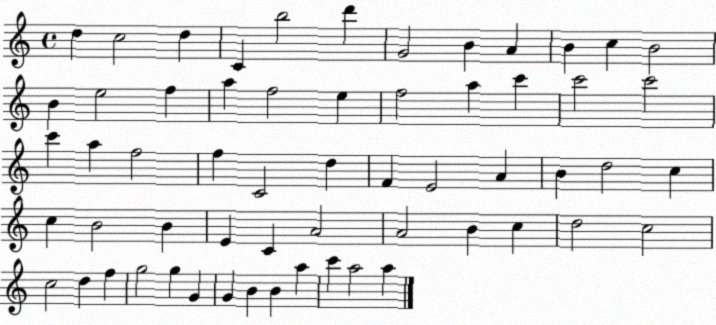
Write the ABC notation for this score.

X:1
T:
M:C
L:1/8
K:C
d2 c4 d2 | C2 b4 d'2 | G4 B2 A2 | B2 c2 B4 |
B2 e4 f2 | a2 f4 e2 | f4 a2 c'2 | c'4 c'4 |
c'2 a2 f4 | f2 C4 d2 | F2 E4 A2 | B2 d4 c2 |
c2 B4 B2 | E2 C2 A4 | A4 B2 c2 | d4 c4 |
c4 d2 f2 | g4 g2 G2 | G2 B2 B2 a2 | c'2 a4 a2 |]